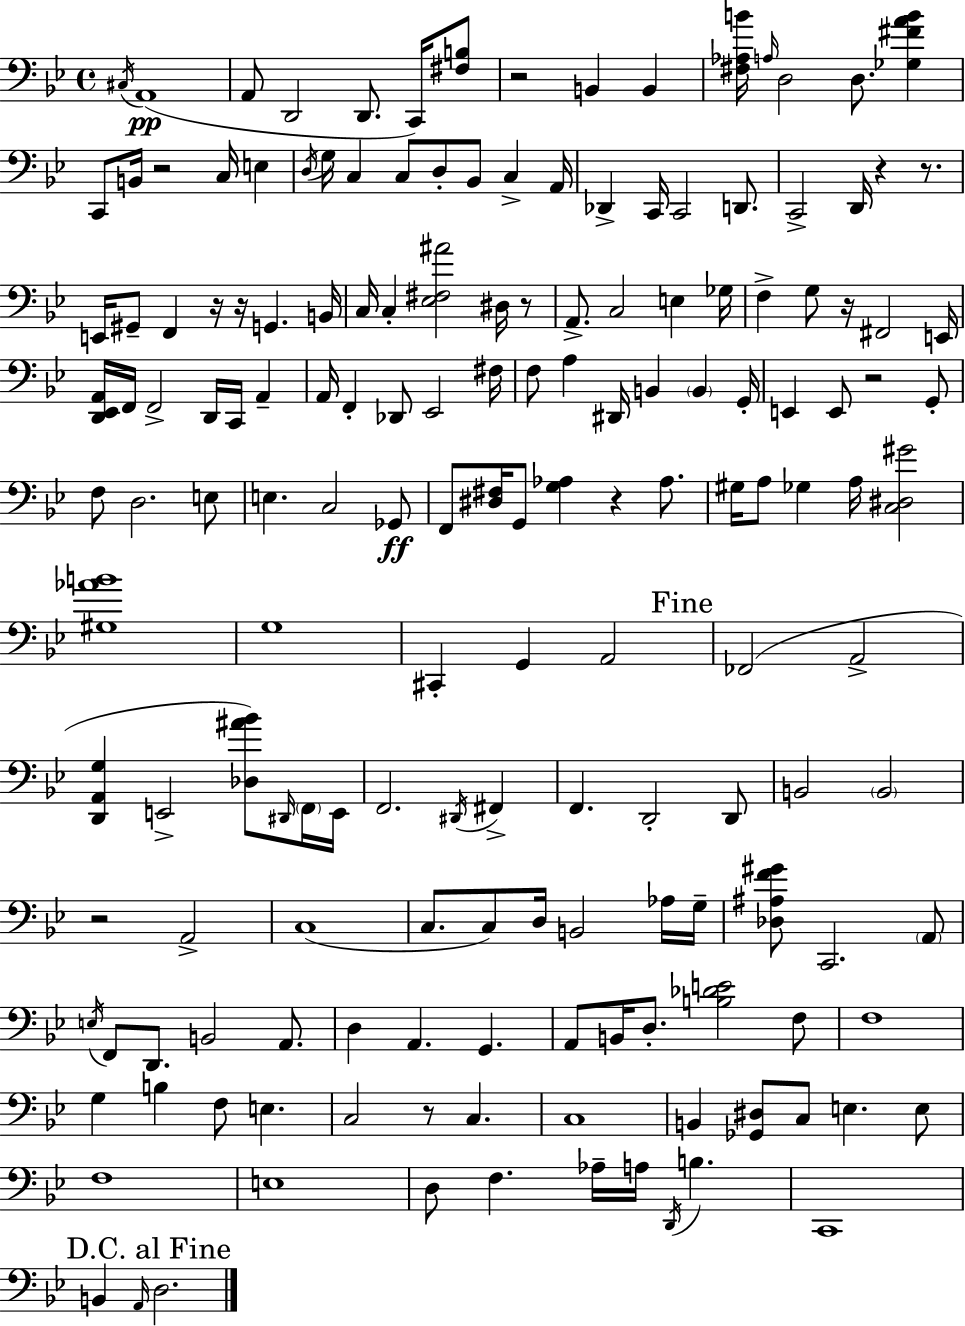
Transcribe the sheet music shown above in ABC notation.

X:1
T:
M:C
L:1/8
K:Bb clef=bass
{/^C,/2} (!pp!A,,8 | A,, D,,4 D,,3/2 C,,/2) [^F,=B,] | z4 =B,,2 =B,,2 | [^F,_A,=B]/2 {=A,/2} D,4 D,3/2 [_G,^F=A=B]2 |
C,, =B,,/2 z4 C,/2 =E,2 | {/D,/2} G,/2 C,2 C, .D, B,, !accent!C,2 A,,/2 | !accent!_D,,2 C,,/2 C,,4 =D,,3/2 | !accent!C,,4 D,,/2 z2 z3/2 |
=E,,/2 !tenuto!^G,, F,,2 z/2 z/2 =G,,3 =B,,/2 | C,/2 .C,2 [E,^F,^A]4 ^D,/2 z | !accent!A,,3/2 C,4 =E,2 _G,/2 | !accent!F,2 G, z/2 ^F,,4 =E,,/2 |
[D,,E,,A,,]/2 F,,/2 !accent!F,,4 D,,/2 C,,/2 !tenuto!A,,2 | A,,/2 .F,,2 _D,, E,,4 ^F,/2 | F, A,2 ^D,,/2 =B,,2 =B,,2 .G,,/2 | =E,,2 =E,, z4 .G,, |
F, D,6 =E, | =E,3 C,4 !ff!_G,, | F,, [^D,^F,]/2 G,, [G,_A,]2 z2 _A,3/2 | ^G,/2 A, _G,2 A,/2 [C,^D,^G]4 |
[^G,_A=B]8 | G,8 | .^C,,2 G,,2 A,,4 "^Fine"| (_F,,4 !accent!A,,4 |
[D,,A,,G,]2 !accent!=E,,4 [_D,^AB]) {^D,,/2} F,,/2 =E,,/2 | F,,6 {/^D,,/2} !accent!^F,,2 | F,,3 .D,,4 D,, | =B,,4 =B,,4 |
z4 !accent!A,,4 | (C,8 | C,3/2 C,) D,/2 =B,,4 _A,/2 !tenuto!G,/2 | [_D,^A,F^G] C,,6 =A,, |
{/=E,/2} F,, D,,3/2 =B,,4 A,,3/2 | D,2 A,,3 G,,3 | A,, =B,,/2 .D,3/2 [=B,_D=E]4 F, | F,8 |
G,2 =B,2 F, =E,3 | C,4 z C,3 | C,8 | =B,,2 [_G,,^D,] C, =E,3 =E, |
F,8 | =E,8 | D, F,3 !tenuto!_A,/2 =A,/2 {/D,,/2} =B,3 | C,,8 |
=B,,2 {A,,/2} D,6 "^D.C. al Fine"|]